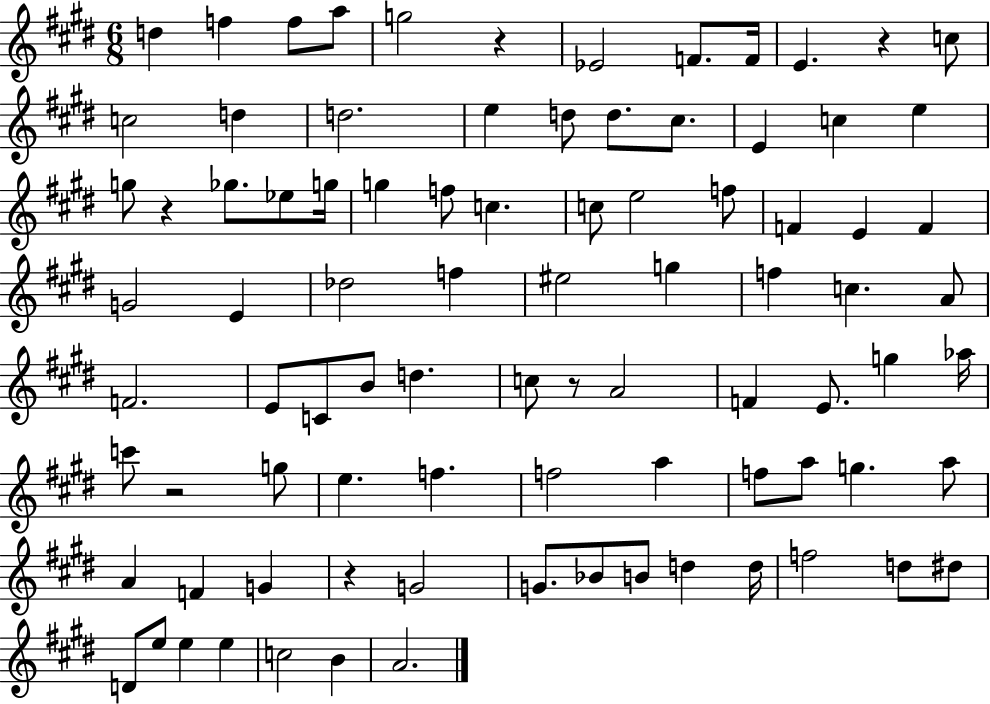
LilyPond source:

{
  \clef treble
  \numericTimeSignature
  \time 6/8
  \key e \major
  d''4 f''4 f''8 a''8 | g''2 r4 | ees'2 f'8. f'16 | e'4. r4 c''8 | \break c''2 d''4 | d''2. | e''4 d''8 d''8. cis''8. | e'4 c''4 e''4 | \break g''8 r4 ges''8. ees''8 g''16 | g''4 f''8 c''4. | c''8 e''2 f''8 | f'4 e'4 f'4 | \break g'2 e'4 | des''2 f''4 | eis''2 g''4 | f''4 c''4. a'8 | \break f'2. | e'8 c'8 b'8 d''4. | c''8 r8 a'2 | f'4 e'8. g''4 aes''16 | \break c'''8 r2 g''8 | e''4. f''4. | f''2 a''4 | f''8 a''8 g''4. a''8 | \break a'4 f'4 g'4 | r4 g'2 | g'8. bes'8 b'8 d''4 d''16 | f''2 d''8 dis''8 | \break d'8 e''8 e''4 e''4 | c''2 b'4 | a'2. | \bar "|."
}